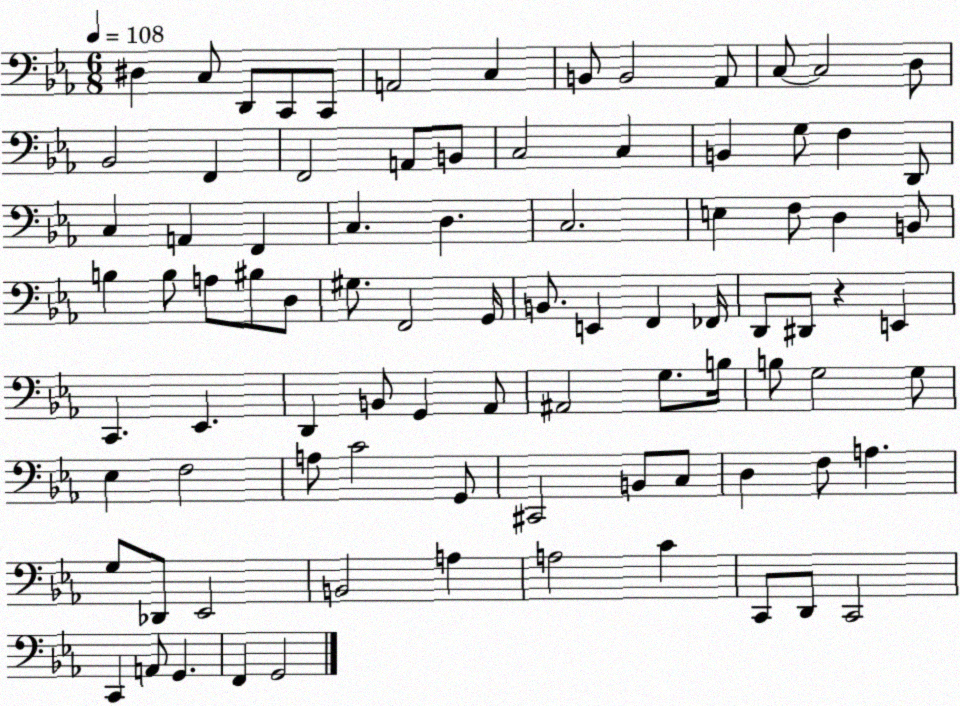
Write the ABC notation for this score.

X:1
T:
M:6/8
L:1/8
Q:1/4=108
K:Eb clef=bass
^D,2 C, =D,, C,, C,, | =A,,4 C,2 | =B,, =B,,4 A,, | C,- C,4 D, |
B,,4 F,,2 | F,,4 =A,, =B,, | C,4 C,2 | =B,,2 G, F,2 D,, |
C,2 =A,,2 F,,2 | C,3 D,3 | C,6 | =E,2 F, D,2 =B,, |
=B,2 =B, =A, ^B, D, | ^G,3/2 F,,4 =G,,/2 | =B,,3/2 =E,,2 F,,2 _F,,/2 | D,, ^D,, z2 =E,,2 |
C,,3 E,,3 | D,,2 =B,, G,,2 A,, | ^A,,4 G,3/2 =B,/2 | =B, G,4 G, |
E,2 F,4 | =A, C4 G,, | ^C,,4 =B,, =C, | D,2 F, =A,3 |
G, _D,, E,,4 | =B,,4 =A,2 | =A,4 C2 | C,, D,, C,,4 |
C,,2 =A,, G,,3 | F,,2 G,,4 |]